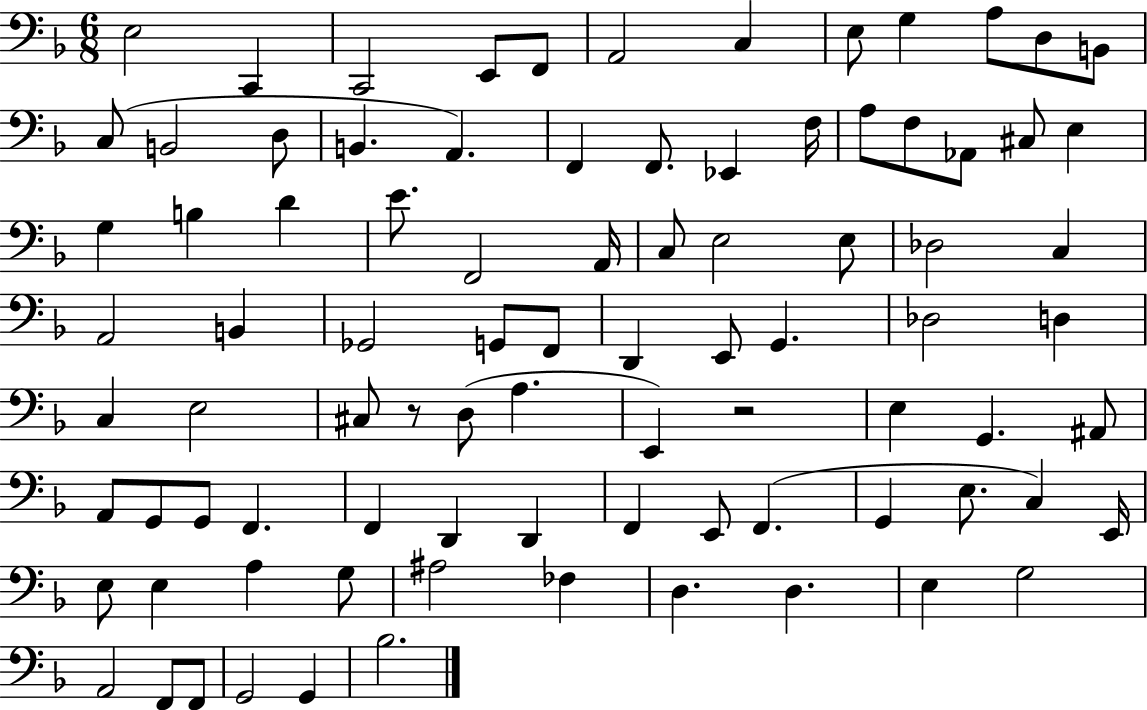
E3/h C2/q C2/h E2/e F2/e A2/h C3/q E3/e G3/q A3/e D3/e B2/e C3/e B2/h D3/e B2/q. A2/q. F2/q F2/e. Eb2/q F3/s A3/e F3/e Ab2/e C#3/e E3/q G3/q B3/q D4/q E4/e. F2/h A2/s C3/e E3/h E3/e Db3/h C3/q A2/h B2/q Gb2/h G2/e F2/e D2/q E2/e G2/q. Db3/h D3/q C3/q E3/h C#3/e R/e D3/e A3/q. E2/q R/h E3/q G2/q. A#2/e A2/e G2/e G2/e F2/q. F2/q D2/q D2/q F2/q E2/e F2/q. G2/q E3/e. C3/q E2/s E3/e E3/q A3/q G3/e A#3/h Fb3/q D3/q. D3/q. E3/q G3/h A2/h F2/e F2/e G2/h G2/q Bb3/h.